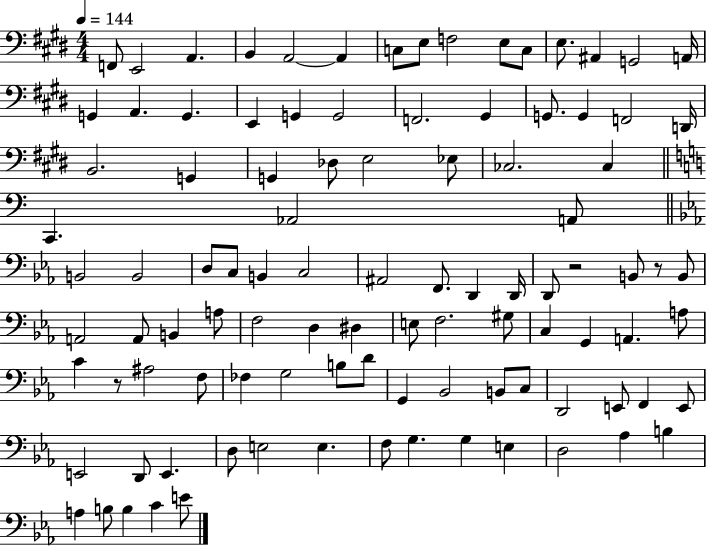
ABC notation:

X:1
T:
M:4/4
L:1/8
Q:1/4=144
K:E clef=bass
=F,, E,,4 A,,3 | B,,2 A,,4- A,,2 | =C, E, =F,4 E, =C, | E,3/2 ^A,,2 =G,,4 =A,,/2 |
=G,,2 A,,3 =G,,3 | E,,2 =G,,2 =G,,4 | =F,,6 G,,2 | =G,,3/2 =G,,2 =F,,4 =D,,/2 |
B,,6 =G,,2 | =G,,2 _D, E,4 _E, | _C,6 _C,2 ||
K:C clef=bass
C,,3 _A,,4 =A,, ||
K:Eb clef=bass
=B,,4 =B,,4 | D, C, =B,,2 C,4 | ^A,,4 F,,3/2 D,,2 D,,/2 | D,, z4 =B,, z =B,, |
=A,,4 =A,, =B,,2 =A, | F,4 D,2 ^D,2 | =E, F,6 ^G, | C,2 G,,2 =A,,3 =A, |
C2 z ^A,4 F, | _F,2 G,4 =B, D | G,,2 B,,4 =B,, C, | D,,4 =E,, F,,2 =E,, |
=E,,4 D,, =E,,3 | D, =E,4 =E,3 | F, G,3 G,2 =E,2 | D,4 A,2 =B,2 |
=A,2 =B, =B,2 C2 =E |]